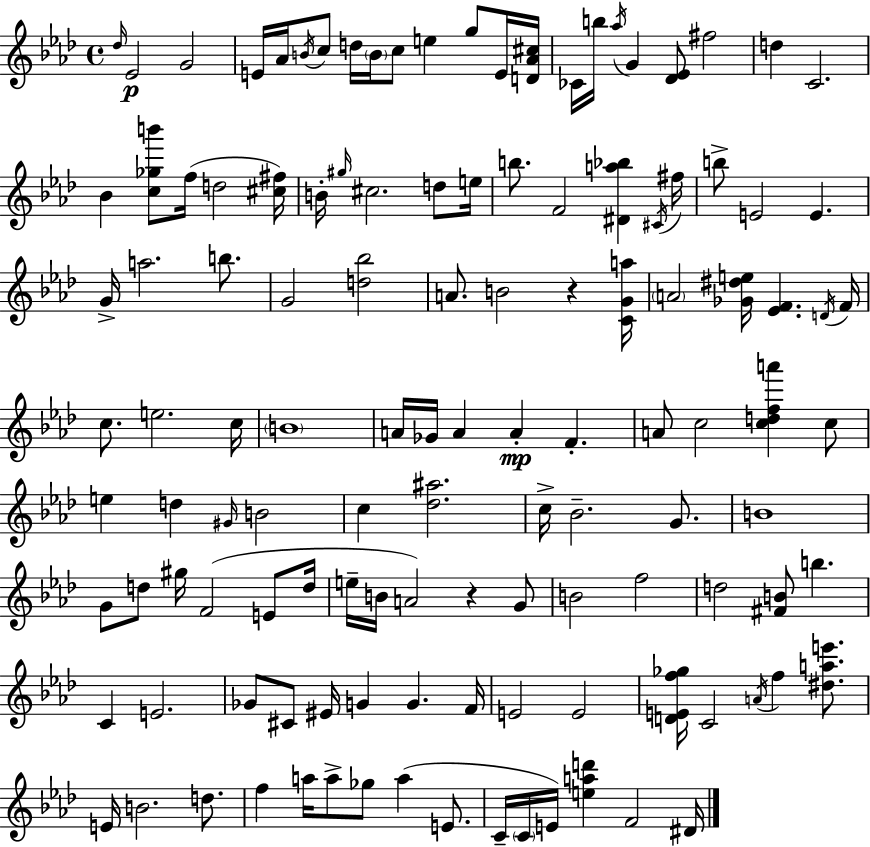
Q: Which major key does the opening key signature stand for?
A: Ab major